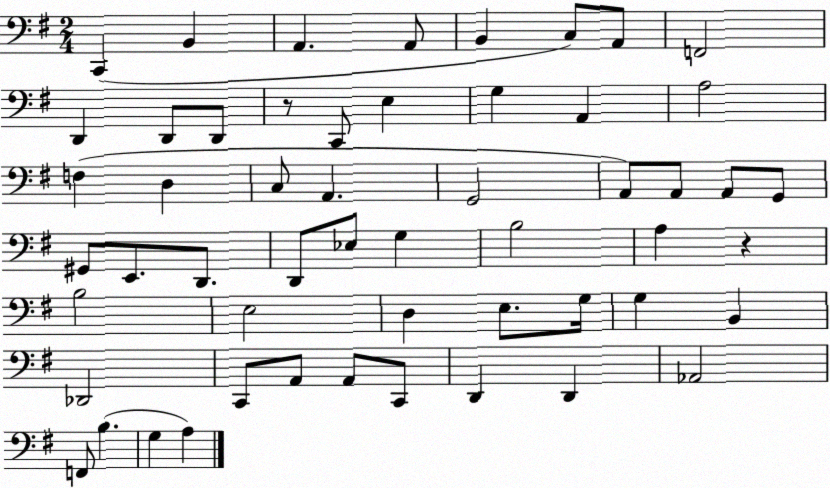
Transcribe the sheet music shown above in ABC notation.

X:1
T:
M:2/4
L:1/8
K:G clef=bass
(C,,2 B,,2 | A,,3 A,, | B,,2 C,) A,, | =F,,4 |
D,,2 D,, D,, | z C,, E,2 | G,2 A,,2 | A,4 |
(=F,2 D,2 | C, A,,3 | G,,4 | A,,) A,, A,, G,, |
^G,, E,,3/2 D,,3/2 | D,, _E, G,2 | B,4 | A,2 z2 |
B,4 | E,4 | D,2 E,3/2 G,/2 | G,2 B,,2 |
_D,,4 | C,, A,, A,, C,, | D,,2 D,,2 | _A,,4 |
=F,, (B,3 | G,2 A,2) |]